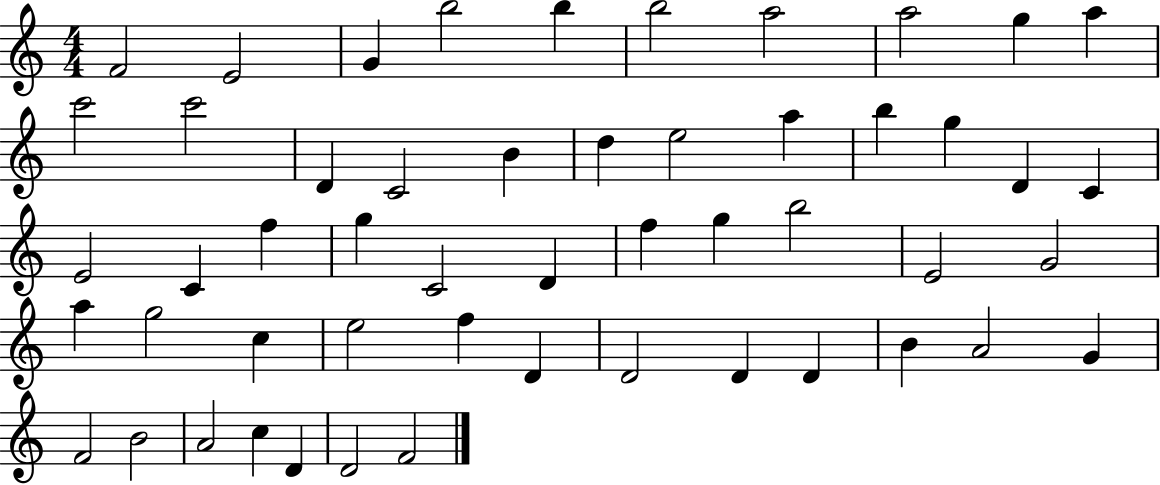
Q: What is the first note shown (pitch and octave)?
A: F4